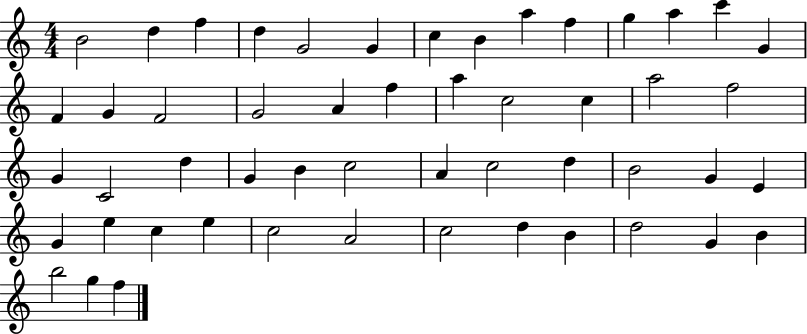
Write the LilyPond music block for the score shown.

{
  \clef treble
  \numericTimeSignature
  \time 4/4
  \key c \major
  b'2 d''4 f''4 | d''4 g'2 g'4 | c''4 b'4 a''4 f''4 | g''4 a''4 c'''4 g'4 | \break f'4 g'4 f'2 | g'2 a'4 f''4 | a''4 c''2 c''4 | a''2 f''2 | \break g'4 c'2 d''4 | g'4 b'4 c''2 | a'4 c''2 d''4 | b'2 g'4 e'4 | \break g'4 e''4 c''4 e''4 | c''2 a'2 | c''2 d''4 b'4 | d''2 g'4 b'4 | \break b''2 g''4 f''4 | \bar "|."
}